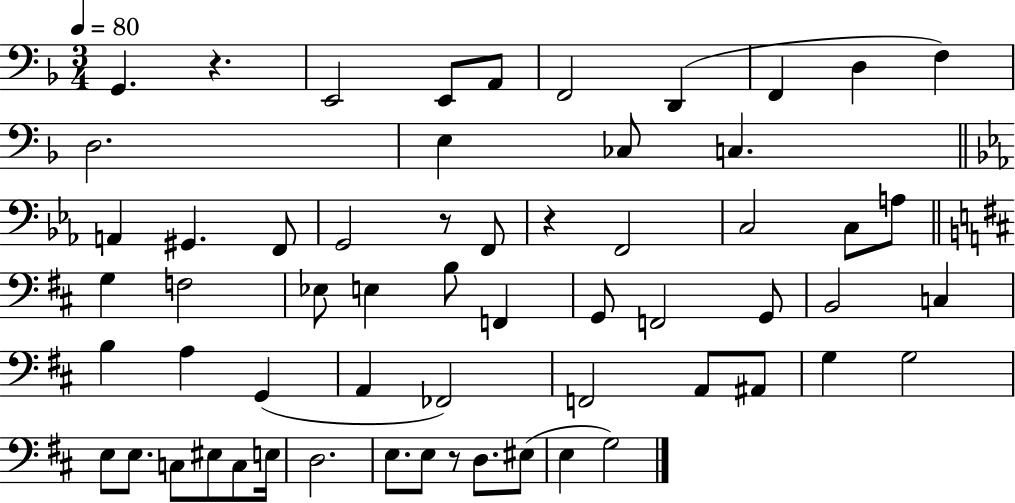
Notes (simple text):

G2/q. R/q. E2/h E2/e A2/e F2/h D2/q F2/q D3/q F3/q D3/h. E3/q Cb3/e C3/q. A2/q G#2/q. F2/e G2/h R/e F2/e R/q F2/h C3/h C3/e A3/e G3/q F3/h Eb3/e E3/q B3/e F2/q G2/e F2/h G2/e B2/h C3/q B3/q A3/q G2/q A2/q Fb2/h F2/h A2/e A#2/e G3/q G3/h E3/e E3/e. C3/e E#3/e C3/e E3/s D3/h. E3/e. E3/e R/e D3/e. E#3/e E3/q G3/h